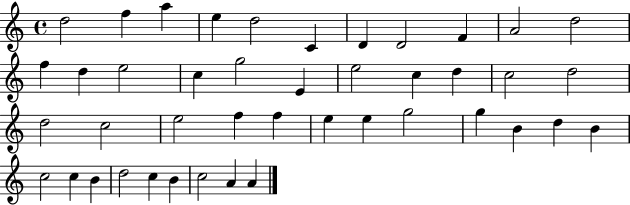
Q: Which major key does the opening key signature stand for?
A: C major